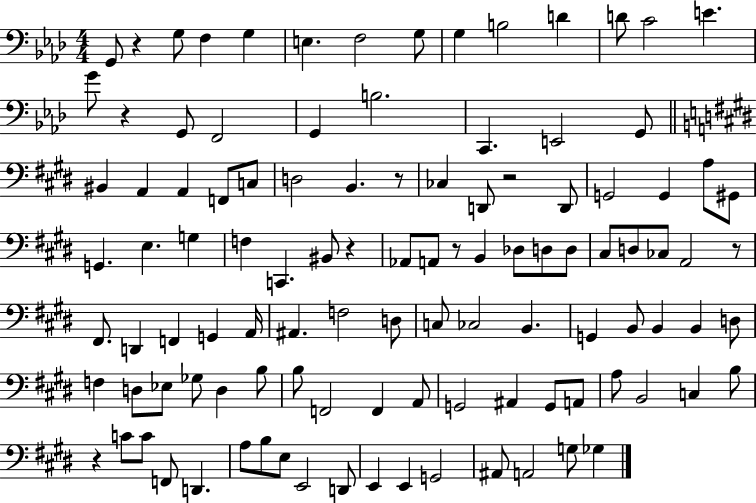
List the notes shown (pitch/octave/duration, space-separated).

G2/e R/q G3/e F3/q G3/q E3/q. F3/h G3/e G3/q B3/h D4/q D4/e C4/h E4/q. G4/e R/q G2/e F2/h G2/q B3/h. C2/q. E2/h G2/e B#2/q A2/q A2/q F2/e C3/e D3/h B2/q. R/e Cb3/q D2/e R/h D2/e G2/h G2/q A3/e G#2/e G2/q. E3/q. G3/q F3/q C2/q. B#2/e R/q Ab2/e A2/e R/e B2/q Db3/e D3/e D3/e C#3/e D3/e Cb3/e A2/h R/e F#2/e. D2/q F2/q G2/q A2/s A#2/q. F3/h D3/e C3/e Cb3/h B2/q. G2/q B2/e B2/q B2/q D3/e F3/q D3/e Eb3/e Gb3/e D3/q B3/e B3/e F2/h F2/q A2/e G2/h A#2/q G2/e A2/e A3/e B2/h C3/q B3/e R/q C4/e C4/e F2/e D2/q. A3/e B3/e E3/e E2/h D2/e E2/q E2/q G2/h A#2/e A2/h G3/e Gb3/q